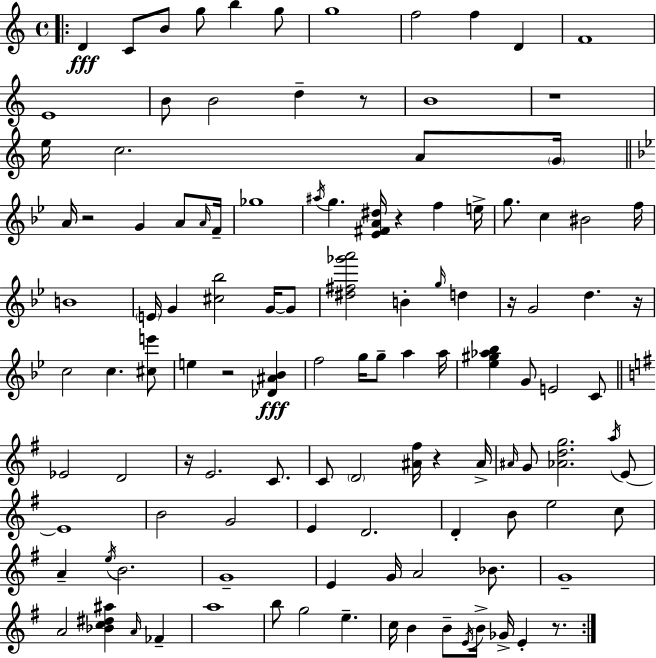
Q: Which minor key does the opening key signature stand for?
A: A minor